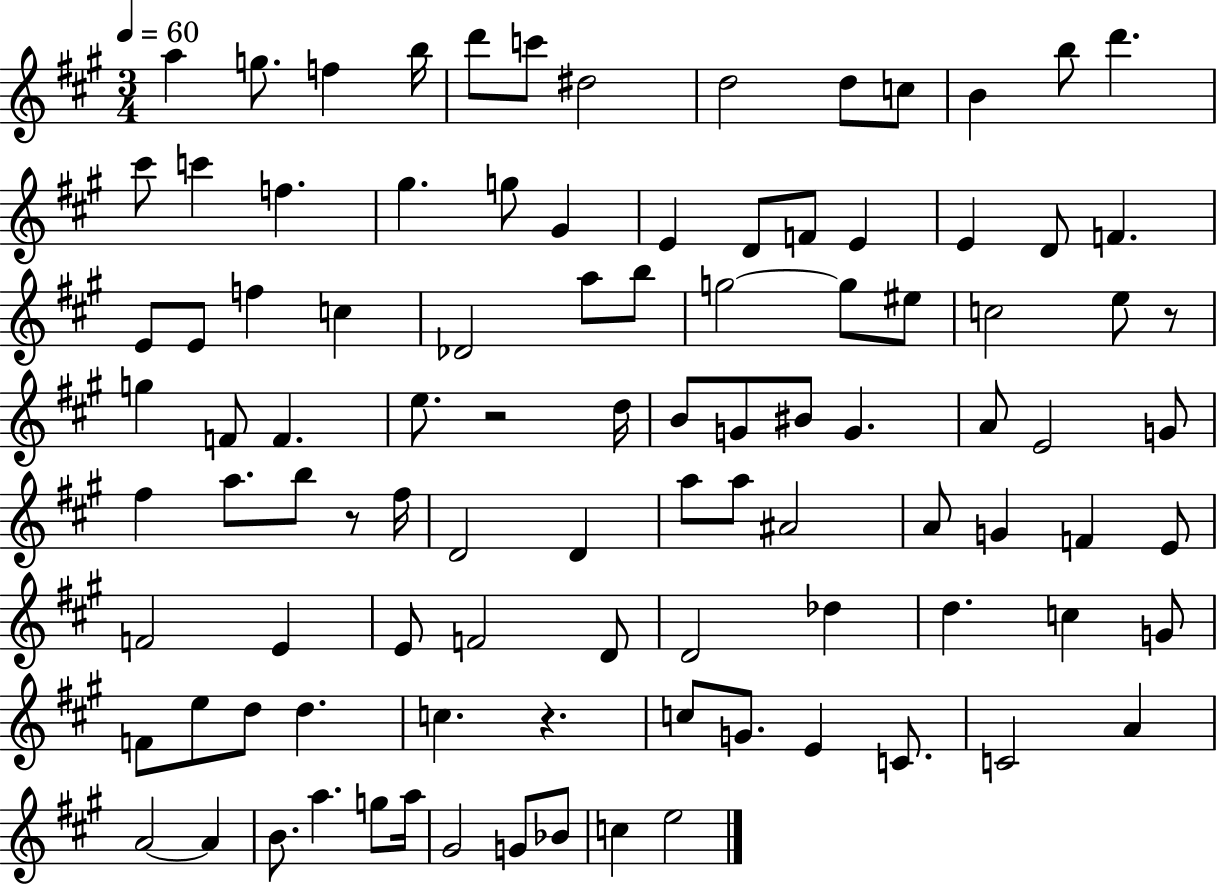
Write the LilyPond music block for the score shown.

{
  \clef treble
  \numericTimeSignature
  \time 3/4
  \key a \major
  \tempo 4 = 60
  a''4 g''8. f''4 b''16 | d'''8 c'''8 dis''2 | d''2 d''8 c''8 | b'4 b''8 d'''4. | \break cis'''8 c'''4 f''4. | gis''4. g''8 gis'4 | e'4 d'8 f'8 e'4 | e'4 d'8 f'4. | \break e'8 e'8 f''4 c''4 | des'2 a''8 b''8 | g''2~ g''8 eis''8 | c''2 e''8 r8 | \break g''4 f'8 f'4. | e''8. r2 d''16 | b'8 g'8 bis'8 g'4. | a'8 e'2 g'8 | \break fis''4 a''8. b''8 r8 fis''16 | d'2 d'4 | a''8 a''8 ais'2 | a'8 g'4 f'4 e'8 | \break f'2 e'4 | e'8 f'2 d'8 | d'2 des''4 | d''4. c''4 g'8 | \break f'8 e''8 d''8 d''4. | c''4. r4. | c''8 g'8. e'4 c'8. | c'2 a'4 | \break a'2~ a'4 | b'8. a''4. g''8 a''16 | gis'2 g'8 bes'8 | c''4 e''2 | \break \bar "|."
}